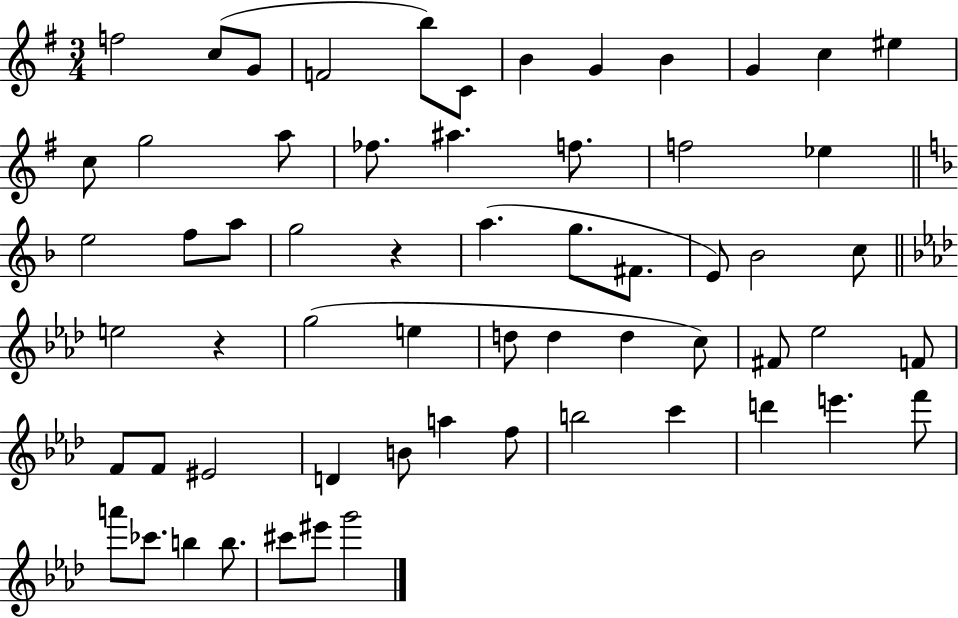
F5/h C5/e G4/e F4/h B5/e C4/e B4/q G4/q B4/q G4/q C5/q E#5/q C5/e G5/h A5/e Fb5/e. A#5/q. F5/e. F5/h Eb5/q E5/h F5/e A5/e G5/h R/q A5/q. G5/e. F#4/e. E4/e Bb4/h C5/e E5/h R/q G5/h E5/q D5/e D5/q D5/q C5/e F#4/e Eb5/h F4/e F4/e F4/e E#4/h D4/q B4/e A5/q F5/e B5/h C6/q D6/q E6/q. F6/e A6/e Cb6/e. B5/q B5/e. C#6/e E#6/e G6/h